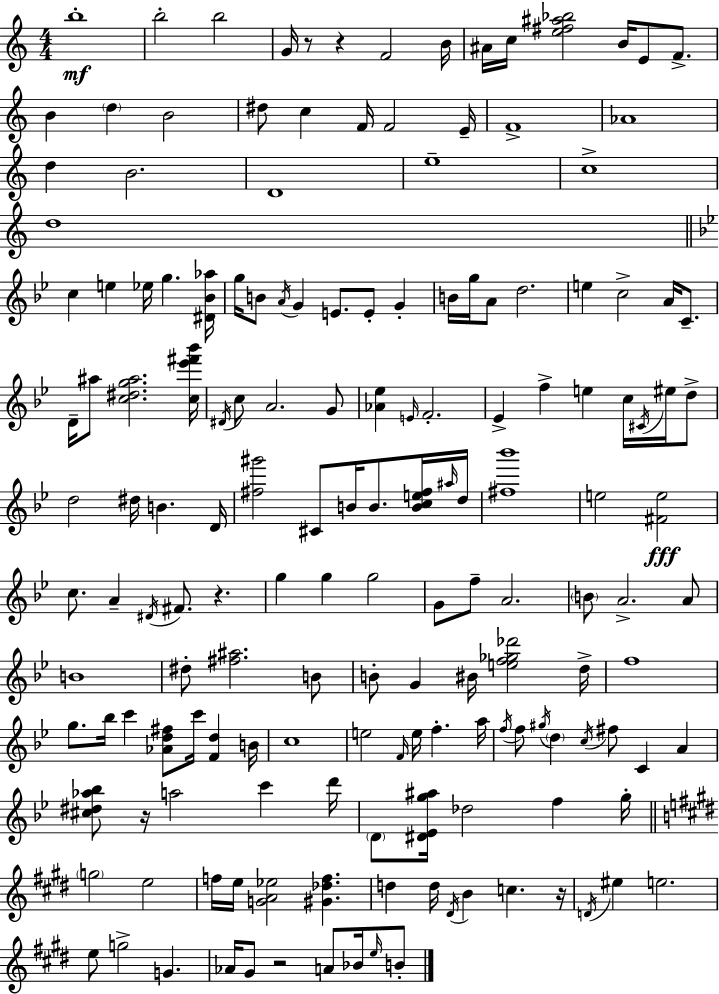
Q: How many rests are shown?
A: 6